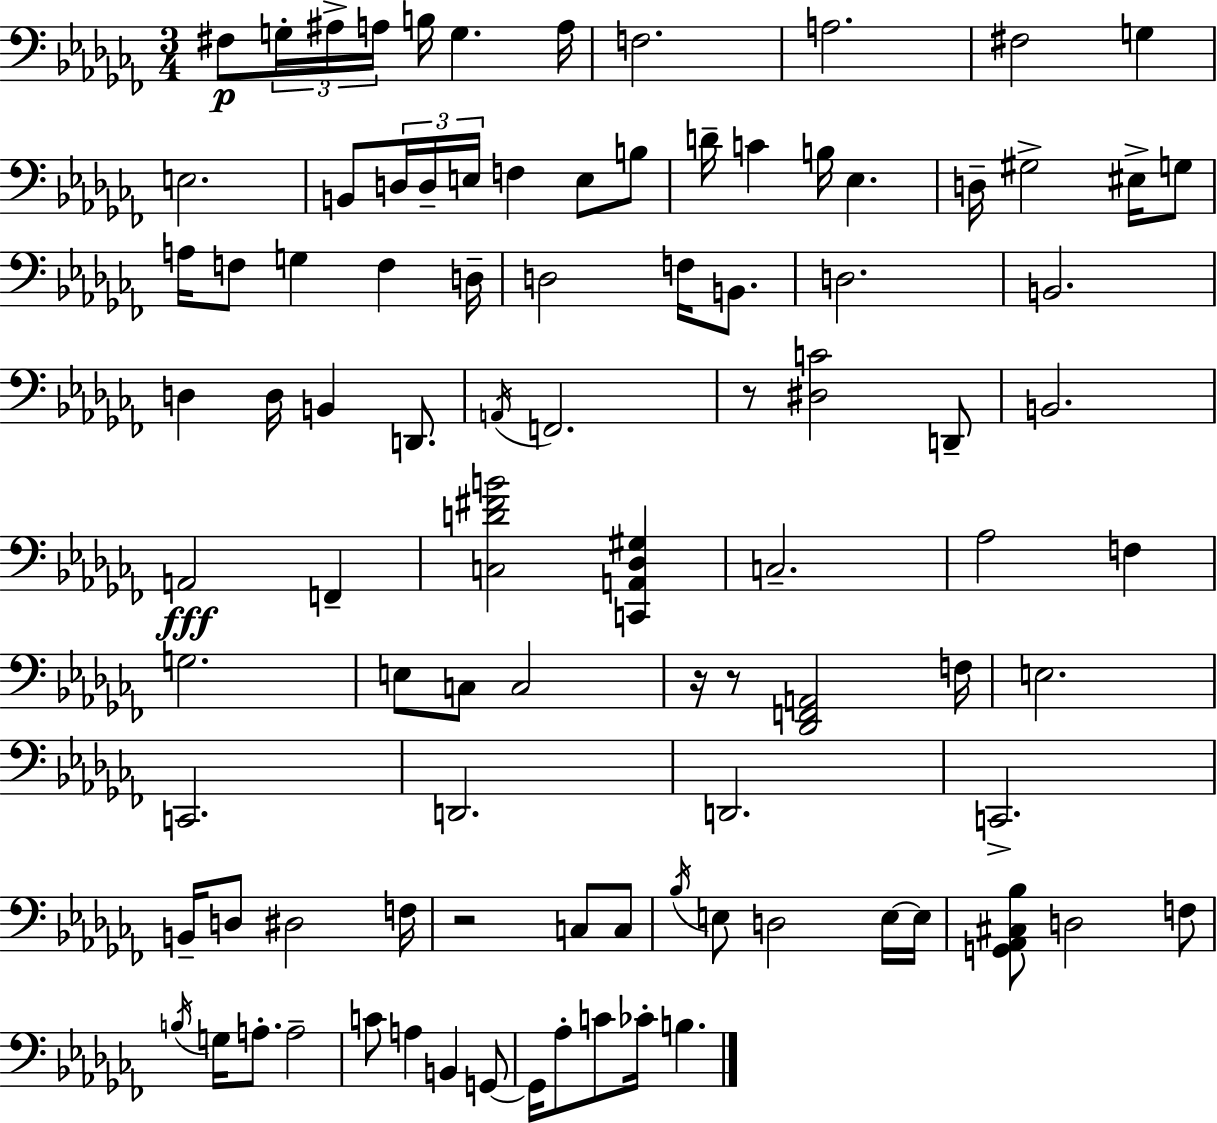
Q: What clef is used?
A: bass